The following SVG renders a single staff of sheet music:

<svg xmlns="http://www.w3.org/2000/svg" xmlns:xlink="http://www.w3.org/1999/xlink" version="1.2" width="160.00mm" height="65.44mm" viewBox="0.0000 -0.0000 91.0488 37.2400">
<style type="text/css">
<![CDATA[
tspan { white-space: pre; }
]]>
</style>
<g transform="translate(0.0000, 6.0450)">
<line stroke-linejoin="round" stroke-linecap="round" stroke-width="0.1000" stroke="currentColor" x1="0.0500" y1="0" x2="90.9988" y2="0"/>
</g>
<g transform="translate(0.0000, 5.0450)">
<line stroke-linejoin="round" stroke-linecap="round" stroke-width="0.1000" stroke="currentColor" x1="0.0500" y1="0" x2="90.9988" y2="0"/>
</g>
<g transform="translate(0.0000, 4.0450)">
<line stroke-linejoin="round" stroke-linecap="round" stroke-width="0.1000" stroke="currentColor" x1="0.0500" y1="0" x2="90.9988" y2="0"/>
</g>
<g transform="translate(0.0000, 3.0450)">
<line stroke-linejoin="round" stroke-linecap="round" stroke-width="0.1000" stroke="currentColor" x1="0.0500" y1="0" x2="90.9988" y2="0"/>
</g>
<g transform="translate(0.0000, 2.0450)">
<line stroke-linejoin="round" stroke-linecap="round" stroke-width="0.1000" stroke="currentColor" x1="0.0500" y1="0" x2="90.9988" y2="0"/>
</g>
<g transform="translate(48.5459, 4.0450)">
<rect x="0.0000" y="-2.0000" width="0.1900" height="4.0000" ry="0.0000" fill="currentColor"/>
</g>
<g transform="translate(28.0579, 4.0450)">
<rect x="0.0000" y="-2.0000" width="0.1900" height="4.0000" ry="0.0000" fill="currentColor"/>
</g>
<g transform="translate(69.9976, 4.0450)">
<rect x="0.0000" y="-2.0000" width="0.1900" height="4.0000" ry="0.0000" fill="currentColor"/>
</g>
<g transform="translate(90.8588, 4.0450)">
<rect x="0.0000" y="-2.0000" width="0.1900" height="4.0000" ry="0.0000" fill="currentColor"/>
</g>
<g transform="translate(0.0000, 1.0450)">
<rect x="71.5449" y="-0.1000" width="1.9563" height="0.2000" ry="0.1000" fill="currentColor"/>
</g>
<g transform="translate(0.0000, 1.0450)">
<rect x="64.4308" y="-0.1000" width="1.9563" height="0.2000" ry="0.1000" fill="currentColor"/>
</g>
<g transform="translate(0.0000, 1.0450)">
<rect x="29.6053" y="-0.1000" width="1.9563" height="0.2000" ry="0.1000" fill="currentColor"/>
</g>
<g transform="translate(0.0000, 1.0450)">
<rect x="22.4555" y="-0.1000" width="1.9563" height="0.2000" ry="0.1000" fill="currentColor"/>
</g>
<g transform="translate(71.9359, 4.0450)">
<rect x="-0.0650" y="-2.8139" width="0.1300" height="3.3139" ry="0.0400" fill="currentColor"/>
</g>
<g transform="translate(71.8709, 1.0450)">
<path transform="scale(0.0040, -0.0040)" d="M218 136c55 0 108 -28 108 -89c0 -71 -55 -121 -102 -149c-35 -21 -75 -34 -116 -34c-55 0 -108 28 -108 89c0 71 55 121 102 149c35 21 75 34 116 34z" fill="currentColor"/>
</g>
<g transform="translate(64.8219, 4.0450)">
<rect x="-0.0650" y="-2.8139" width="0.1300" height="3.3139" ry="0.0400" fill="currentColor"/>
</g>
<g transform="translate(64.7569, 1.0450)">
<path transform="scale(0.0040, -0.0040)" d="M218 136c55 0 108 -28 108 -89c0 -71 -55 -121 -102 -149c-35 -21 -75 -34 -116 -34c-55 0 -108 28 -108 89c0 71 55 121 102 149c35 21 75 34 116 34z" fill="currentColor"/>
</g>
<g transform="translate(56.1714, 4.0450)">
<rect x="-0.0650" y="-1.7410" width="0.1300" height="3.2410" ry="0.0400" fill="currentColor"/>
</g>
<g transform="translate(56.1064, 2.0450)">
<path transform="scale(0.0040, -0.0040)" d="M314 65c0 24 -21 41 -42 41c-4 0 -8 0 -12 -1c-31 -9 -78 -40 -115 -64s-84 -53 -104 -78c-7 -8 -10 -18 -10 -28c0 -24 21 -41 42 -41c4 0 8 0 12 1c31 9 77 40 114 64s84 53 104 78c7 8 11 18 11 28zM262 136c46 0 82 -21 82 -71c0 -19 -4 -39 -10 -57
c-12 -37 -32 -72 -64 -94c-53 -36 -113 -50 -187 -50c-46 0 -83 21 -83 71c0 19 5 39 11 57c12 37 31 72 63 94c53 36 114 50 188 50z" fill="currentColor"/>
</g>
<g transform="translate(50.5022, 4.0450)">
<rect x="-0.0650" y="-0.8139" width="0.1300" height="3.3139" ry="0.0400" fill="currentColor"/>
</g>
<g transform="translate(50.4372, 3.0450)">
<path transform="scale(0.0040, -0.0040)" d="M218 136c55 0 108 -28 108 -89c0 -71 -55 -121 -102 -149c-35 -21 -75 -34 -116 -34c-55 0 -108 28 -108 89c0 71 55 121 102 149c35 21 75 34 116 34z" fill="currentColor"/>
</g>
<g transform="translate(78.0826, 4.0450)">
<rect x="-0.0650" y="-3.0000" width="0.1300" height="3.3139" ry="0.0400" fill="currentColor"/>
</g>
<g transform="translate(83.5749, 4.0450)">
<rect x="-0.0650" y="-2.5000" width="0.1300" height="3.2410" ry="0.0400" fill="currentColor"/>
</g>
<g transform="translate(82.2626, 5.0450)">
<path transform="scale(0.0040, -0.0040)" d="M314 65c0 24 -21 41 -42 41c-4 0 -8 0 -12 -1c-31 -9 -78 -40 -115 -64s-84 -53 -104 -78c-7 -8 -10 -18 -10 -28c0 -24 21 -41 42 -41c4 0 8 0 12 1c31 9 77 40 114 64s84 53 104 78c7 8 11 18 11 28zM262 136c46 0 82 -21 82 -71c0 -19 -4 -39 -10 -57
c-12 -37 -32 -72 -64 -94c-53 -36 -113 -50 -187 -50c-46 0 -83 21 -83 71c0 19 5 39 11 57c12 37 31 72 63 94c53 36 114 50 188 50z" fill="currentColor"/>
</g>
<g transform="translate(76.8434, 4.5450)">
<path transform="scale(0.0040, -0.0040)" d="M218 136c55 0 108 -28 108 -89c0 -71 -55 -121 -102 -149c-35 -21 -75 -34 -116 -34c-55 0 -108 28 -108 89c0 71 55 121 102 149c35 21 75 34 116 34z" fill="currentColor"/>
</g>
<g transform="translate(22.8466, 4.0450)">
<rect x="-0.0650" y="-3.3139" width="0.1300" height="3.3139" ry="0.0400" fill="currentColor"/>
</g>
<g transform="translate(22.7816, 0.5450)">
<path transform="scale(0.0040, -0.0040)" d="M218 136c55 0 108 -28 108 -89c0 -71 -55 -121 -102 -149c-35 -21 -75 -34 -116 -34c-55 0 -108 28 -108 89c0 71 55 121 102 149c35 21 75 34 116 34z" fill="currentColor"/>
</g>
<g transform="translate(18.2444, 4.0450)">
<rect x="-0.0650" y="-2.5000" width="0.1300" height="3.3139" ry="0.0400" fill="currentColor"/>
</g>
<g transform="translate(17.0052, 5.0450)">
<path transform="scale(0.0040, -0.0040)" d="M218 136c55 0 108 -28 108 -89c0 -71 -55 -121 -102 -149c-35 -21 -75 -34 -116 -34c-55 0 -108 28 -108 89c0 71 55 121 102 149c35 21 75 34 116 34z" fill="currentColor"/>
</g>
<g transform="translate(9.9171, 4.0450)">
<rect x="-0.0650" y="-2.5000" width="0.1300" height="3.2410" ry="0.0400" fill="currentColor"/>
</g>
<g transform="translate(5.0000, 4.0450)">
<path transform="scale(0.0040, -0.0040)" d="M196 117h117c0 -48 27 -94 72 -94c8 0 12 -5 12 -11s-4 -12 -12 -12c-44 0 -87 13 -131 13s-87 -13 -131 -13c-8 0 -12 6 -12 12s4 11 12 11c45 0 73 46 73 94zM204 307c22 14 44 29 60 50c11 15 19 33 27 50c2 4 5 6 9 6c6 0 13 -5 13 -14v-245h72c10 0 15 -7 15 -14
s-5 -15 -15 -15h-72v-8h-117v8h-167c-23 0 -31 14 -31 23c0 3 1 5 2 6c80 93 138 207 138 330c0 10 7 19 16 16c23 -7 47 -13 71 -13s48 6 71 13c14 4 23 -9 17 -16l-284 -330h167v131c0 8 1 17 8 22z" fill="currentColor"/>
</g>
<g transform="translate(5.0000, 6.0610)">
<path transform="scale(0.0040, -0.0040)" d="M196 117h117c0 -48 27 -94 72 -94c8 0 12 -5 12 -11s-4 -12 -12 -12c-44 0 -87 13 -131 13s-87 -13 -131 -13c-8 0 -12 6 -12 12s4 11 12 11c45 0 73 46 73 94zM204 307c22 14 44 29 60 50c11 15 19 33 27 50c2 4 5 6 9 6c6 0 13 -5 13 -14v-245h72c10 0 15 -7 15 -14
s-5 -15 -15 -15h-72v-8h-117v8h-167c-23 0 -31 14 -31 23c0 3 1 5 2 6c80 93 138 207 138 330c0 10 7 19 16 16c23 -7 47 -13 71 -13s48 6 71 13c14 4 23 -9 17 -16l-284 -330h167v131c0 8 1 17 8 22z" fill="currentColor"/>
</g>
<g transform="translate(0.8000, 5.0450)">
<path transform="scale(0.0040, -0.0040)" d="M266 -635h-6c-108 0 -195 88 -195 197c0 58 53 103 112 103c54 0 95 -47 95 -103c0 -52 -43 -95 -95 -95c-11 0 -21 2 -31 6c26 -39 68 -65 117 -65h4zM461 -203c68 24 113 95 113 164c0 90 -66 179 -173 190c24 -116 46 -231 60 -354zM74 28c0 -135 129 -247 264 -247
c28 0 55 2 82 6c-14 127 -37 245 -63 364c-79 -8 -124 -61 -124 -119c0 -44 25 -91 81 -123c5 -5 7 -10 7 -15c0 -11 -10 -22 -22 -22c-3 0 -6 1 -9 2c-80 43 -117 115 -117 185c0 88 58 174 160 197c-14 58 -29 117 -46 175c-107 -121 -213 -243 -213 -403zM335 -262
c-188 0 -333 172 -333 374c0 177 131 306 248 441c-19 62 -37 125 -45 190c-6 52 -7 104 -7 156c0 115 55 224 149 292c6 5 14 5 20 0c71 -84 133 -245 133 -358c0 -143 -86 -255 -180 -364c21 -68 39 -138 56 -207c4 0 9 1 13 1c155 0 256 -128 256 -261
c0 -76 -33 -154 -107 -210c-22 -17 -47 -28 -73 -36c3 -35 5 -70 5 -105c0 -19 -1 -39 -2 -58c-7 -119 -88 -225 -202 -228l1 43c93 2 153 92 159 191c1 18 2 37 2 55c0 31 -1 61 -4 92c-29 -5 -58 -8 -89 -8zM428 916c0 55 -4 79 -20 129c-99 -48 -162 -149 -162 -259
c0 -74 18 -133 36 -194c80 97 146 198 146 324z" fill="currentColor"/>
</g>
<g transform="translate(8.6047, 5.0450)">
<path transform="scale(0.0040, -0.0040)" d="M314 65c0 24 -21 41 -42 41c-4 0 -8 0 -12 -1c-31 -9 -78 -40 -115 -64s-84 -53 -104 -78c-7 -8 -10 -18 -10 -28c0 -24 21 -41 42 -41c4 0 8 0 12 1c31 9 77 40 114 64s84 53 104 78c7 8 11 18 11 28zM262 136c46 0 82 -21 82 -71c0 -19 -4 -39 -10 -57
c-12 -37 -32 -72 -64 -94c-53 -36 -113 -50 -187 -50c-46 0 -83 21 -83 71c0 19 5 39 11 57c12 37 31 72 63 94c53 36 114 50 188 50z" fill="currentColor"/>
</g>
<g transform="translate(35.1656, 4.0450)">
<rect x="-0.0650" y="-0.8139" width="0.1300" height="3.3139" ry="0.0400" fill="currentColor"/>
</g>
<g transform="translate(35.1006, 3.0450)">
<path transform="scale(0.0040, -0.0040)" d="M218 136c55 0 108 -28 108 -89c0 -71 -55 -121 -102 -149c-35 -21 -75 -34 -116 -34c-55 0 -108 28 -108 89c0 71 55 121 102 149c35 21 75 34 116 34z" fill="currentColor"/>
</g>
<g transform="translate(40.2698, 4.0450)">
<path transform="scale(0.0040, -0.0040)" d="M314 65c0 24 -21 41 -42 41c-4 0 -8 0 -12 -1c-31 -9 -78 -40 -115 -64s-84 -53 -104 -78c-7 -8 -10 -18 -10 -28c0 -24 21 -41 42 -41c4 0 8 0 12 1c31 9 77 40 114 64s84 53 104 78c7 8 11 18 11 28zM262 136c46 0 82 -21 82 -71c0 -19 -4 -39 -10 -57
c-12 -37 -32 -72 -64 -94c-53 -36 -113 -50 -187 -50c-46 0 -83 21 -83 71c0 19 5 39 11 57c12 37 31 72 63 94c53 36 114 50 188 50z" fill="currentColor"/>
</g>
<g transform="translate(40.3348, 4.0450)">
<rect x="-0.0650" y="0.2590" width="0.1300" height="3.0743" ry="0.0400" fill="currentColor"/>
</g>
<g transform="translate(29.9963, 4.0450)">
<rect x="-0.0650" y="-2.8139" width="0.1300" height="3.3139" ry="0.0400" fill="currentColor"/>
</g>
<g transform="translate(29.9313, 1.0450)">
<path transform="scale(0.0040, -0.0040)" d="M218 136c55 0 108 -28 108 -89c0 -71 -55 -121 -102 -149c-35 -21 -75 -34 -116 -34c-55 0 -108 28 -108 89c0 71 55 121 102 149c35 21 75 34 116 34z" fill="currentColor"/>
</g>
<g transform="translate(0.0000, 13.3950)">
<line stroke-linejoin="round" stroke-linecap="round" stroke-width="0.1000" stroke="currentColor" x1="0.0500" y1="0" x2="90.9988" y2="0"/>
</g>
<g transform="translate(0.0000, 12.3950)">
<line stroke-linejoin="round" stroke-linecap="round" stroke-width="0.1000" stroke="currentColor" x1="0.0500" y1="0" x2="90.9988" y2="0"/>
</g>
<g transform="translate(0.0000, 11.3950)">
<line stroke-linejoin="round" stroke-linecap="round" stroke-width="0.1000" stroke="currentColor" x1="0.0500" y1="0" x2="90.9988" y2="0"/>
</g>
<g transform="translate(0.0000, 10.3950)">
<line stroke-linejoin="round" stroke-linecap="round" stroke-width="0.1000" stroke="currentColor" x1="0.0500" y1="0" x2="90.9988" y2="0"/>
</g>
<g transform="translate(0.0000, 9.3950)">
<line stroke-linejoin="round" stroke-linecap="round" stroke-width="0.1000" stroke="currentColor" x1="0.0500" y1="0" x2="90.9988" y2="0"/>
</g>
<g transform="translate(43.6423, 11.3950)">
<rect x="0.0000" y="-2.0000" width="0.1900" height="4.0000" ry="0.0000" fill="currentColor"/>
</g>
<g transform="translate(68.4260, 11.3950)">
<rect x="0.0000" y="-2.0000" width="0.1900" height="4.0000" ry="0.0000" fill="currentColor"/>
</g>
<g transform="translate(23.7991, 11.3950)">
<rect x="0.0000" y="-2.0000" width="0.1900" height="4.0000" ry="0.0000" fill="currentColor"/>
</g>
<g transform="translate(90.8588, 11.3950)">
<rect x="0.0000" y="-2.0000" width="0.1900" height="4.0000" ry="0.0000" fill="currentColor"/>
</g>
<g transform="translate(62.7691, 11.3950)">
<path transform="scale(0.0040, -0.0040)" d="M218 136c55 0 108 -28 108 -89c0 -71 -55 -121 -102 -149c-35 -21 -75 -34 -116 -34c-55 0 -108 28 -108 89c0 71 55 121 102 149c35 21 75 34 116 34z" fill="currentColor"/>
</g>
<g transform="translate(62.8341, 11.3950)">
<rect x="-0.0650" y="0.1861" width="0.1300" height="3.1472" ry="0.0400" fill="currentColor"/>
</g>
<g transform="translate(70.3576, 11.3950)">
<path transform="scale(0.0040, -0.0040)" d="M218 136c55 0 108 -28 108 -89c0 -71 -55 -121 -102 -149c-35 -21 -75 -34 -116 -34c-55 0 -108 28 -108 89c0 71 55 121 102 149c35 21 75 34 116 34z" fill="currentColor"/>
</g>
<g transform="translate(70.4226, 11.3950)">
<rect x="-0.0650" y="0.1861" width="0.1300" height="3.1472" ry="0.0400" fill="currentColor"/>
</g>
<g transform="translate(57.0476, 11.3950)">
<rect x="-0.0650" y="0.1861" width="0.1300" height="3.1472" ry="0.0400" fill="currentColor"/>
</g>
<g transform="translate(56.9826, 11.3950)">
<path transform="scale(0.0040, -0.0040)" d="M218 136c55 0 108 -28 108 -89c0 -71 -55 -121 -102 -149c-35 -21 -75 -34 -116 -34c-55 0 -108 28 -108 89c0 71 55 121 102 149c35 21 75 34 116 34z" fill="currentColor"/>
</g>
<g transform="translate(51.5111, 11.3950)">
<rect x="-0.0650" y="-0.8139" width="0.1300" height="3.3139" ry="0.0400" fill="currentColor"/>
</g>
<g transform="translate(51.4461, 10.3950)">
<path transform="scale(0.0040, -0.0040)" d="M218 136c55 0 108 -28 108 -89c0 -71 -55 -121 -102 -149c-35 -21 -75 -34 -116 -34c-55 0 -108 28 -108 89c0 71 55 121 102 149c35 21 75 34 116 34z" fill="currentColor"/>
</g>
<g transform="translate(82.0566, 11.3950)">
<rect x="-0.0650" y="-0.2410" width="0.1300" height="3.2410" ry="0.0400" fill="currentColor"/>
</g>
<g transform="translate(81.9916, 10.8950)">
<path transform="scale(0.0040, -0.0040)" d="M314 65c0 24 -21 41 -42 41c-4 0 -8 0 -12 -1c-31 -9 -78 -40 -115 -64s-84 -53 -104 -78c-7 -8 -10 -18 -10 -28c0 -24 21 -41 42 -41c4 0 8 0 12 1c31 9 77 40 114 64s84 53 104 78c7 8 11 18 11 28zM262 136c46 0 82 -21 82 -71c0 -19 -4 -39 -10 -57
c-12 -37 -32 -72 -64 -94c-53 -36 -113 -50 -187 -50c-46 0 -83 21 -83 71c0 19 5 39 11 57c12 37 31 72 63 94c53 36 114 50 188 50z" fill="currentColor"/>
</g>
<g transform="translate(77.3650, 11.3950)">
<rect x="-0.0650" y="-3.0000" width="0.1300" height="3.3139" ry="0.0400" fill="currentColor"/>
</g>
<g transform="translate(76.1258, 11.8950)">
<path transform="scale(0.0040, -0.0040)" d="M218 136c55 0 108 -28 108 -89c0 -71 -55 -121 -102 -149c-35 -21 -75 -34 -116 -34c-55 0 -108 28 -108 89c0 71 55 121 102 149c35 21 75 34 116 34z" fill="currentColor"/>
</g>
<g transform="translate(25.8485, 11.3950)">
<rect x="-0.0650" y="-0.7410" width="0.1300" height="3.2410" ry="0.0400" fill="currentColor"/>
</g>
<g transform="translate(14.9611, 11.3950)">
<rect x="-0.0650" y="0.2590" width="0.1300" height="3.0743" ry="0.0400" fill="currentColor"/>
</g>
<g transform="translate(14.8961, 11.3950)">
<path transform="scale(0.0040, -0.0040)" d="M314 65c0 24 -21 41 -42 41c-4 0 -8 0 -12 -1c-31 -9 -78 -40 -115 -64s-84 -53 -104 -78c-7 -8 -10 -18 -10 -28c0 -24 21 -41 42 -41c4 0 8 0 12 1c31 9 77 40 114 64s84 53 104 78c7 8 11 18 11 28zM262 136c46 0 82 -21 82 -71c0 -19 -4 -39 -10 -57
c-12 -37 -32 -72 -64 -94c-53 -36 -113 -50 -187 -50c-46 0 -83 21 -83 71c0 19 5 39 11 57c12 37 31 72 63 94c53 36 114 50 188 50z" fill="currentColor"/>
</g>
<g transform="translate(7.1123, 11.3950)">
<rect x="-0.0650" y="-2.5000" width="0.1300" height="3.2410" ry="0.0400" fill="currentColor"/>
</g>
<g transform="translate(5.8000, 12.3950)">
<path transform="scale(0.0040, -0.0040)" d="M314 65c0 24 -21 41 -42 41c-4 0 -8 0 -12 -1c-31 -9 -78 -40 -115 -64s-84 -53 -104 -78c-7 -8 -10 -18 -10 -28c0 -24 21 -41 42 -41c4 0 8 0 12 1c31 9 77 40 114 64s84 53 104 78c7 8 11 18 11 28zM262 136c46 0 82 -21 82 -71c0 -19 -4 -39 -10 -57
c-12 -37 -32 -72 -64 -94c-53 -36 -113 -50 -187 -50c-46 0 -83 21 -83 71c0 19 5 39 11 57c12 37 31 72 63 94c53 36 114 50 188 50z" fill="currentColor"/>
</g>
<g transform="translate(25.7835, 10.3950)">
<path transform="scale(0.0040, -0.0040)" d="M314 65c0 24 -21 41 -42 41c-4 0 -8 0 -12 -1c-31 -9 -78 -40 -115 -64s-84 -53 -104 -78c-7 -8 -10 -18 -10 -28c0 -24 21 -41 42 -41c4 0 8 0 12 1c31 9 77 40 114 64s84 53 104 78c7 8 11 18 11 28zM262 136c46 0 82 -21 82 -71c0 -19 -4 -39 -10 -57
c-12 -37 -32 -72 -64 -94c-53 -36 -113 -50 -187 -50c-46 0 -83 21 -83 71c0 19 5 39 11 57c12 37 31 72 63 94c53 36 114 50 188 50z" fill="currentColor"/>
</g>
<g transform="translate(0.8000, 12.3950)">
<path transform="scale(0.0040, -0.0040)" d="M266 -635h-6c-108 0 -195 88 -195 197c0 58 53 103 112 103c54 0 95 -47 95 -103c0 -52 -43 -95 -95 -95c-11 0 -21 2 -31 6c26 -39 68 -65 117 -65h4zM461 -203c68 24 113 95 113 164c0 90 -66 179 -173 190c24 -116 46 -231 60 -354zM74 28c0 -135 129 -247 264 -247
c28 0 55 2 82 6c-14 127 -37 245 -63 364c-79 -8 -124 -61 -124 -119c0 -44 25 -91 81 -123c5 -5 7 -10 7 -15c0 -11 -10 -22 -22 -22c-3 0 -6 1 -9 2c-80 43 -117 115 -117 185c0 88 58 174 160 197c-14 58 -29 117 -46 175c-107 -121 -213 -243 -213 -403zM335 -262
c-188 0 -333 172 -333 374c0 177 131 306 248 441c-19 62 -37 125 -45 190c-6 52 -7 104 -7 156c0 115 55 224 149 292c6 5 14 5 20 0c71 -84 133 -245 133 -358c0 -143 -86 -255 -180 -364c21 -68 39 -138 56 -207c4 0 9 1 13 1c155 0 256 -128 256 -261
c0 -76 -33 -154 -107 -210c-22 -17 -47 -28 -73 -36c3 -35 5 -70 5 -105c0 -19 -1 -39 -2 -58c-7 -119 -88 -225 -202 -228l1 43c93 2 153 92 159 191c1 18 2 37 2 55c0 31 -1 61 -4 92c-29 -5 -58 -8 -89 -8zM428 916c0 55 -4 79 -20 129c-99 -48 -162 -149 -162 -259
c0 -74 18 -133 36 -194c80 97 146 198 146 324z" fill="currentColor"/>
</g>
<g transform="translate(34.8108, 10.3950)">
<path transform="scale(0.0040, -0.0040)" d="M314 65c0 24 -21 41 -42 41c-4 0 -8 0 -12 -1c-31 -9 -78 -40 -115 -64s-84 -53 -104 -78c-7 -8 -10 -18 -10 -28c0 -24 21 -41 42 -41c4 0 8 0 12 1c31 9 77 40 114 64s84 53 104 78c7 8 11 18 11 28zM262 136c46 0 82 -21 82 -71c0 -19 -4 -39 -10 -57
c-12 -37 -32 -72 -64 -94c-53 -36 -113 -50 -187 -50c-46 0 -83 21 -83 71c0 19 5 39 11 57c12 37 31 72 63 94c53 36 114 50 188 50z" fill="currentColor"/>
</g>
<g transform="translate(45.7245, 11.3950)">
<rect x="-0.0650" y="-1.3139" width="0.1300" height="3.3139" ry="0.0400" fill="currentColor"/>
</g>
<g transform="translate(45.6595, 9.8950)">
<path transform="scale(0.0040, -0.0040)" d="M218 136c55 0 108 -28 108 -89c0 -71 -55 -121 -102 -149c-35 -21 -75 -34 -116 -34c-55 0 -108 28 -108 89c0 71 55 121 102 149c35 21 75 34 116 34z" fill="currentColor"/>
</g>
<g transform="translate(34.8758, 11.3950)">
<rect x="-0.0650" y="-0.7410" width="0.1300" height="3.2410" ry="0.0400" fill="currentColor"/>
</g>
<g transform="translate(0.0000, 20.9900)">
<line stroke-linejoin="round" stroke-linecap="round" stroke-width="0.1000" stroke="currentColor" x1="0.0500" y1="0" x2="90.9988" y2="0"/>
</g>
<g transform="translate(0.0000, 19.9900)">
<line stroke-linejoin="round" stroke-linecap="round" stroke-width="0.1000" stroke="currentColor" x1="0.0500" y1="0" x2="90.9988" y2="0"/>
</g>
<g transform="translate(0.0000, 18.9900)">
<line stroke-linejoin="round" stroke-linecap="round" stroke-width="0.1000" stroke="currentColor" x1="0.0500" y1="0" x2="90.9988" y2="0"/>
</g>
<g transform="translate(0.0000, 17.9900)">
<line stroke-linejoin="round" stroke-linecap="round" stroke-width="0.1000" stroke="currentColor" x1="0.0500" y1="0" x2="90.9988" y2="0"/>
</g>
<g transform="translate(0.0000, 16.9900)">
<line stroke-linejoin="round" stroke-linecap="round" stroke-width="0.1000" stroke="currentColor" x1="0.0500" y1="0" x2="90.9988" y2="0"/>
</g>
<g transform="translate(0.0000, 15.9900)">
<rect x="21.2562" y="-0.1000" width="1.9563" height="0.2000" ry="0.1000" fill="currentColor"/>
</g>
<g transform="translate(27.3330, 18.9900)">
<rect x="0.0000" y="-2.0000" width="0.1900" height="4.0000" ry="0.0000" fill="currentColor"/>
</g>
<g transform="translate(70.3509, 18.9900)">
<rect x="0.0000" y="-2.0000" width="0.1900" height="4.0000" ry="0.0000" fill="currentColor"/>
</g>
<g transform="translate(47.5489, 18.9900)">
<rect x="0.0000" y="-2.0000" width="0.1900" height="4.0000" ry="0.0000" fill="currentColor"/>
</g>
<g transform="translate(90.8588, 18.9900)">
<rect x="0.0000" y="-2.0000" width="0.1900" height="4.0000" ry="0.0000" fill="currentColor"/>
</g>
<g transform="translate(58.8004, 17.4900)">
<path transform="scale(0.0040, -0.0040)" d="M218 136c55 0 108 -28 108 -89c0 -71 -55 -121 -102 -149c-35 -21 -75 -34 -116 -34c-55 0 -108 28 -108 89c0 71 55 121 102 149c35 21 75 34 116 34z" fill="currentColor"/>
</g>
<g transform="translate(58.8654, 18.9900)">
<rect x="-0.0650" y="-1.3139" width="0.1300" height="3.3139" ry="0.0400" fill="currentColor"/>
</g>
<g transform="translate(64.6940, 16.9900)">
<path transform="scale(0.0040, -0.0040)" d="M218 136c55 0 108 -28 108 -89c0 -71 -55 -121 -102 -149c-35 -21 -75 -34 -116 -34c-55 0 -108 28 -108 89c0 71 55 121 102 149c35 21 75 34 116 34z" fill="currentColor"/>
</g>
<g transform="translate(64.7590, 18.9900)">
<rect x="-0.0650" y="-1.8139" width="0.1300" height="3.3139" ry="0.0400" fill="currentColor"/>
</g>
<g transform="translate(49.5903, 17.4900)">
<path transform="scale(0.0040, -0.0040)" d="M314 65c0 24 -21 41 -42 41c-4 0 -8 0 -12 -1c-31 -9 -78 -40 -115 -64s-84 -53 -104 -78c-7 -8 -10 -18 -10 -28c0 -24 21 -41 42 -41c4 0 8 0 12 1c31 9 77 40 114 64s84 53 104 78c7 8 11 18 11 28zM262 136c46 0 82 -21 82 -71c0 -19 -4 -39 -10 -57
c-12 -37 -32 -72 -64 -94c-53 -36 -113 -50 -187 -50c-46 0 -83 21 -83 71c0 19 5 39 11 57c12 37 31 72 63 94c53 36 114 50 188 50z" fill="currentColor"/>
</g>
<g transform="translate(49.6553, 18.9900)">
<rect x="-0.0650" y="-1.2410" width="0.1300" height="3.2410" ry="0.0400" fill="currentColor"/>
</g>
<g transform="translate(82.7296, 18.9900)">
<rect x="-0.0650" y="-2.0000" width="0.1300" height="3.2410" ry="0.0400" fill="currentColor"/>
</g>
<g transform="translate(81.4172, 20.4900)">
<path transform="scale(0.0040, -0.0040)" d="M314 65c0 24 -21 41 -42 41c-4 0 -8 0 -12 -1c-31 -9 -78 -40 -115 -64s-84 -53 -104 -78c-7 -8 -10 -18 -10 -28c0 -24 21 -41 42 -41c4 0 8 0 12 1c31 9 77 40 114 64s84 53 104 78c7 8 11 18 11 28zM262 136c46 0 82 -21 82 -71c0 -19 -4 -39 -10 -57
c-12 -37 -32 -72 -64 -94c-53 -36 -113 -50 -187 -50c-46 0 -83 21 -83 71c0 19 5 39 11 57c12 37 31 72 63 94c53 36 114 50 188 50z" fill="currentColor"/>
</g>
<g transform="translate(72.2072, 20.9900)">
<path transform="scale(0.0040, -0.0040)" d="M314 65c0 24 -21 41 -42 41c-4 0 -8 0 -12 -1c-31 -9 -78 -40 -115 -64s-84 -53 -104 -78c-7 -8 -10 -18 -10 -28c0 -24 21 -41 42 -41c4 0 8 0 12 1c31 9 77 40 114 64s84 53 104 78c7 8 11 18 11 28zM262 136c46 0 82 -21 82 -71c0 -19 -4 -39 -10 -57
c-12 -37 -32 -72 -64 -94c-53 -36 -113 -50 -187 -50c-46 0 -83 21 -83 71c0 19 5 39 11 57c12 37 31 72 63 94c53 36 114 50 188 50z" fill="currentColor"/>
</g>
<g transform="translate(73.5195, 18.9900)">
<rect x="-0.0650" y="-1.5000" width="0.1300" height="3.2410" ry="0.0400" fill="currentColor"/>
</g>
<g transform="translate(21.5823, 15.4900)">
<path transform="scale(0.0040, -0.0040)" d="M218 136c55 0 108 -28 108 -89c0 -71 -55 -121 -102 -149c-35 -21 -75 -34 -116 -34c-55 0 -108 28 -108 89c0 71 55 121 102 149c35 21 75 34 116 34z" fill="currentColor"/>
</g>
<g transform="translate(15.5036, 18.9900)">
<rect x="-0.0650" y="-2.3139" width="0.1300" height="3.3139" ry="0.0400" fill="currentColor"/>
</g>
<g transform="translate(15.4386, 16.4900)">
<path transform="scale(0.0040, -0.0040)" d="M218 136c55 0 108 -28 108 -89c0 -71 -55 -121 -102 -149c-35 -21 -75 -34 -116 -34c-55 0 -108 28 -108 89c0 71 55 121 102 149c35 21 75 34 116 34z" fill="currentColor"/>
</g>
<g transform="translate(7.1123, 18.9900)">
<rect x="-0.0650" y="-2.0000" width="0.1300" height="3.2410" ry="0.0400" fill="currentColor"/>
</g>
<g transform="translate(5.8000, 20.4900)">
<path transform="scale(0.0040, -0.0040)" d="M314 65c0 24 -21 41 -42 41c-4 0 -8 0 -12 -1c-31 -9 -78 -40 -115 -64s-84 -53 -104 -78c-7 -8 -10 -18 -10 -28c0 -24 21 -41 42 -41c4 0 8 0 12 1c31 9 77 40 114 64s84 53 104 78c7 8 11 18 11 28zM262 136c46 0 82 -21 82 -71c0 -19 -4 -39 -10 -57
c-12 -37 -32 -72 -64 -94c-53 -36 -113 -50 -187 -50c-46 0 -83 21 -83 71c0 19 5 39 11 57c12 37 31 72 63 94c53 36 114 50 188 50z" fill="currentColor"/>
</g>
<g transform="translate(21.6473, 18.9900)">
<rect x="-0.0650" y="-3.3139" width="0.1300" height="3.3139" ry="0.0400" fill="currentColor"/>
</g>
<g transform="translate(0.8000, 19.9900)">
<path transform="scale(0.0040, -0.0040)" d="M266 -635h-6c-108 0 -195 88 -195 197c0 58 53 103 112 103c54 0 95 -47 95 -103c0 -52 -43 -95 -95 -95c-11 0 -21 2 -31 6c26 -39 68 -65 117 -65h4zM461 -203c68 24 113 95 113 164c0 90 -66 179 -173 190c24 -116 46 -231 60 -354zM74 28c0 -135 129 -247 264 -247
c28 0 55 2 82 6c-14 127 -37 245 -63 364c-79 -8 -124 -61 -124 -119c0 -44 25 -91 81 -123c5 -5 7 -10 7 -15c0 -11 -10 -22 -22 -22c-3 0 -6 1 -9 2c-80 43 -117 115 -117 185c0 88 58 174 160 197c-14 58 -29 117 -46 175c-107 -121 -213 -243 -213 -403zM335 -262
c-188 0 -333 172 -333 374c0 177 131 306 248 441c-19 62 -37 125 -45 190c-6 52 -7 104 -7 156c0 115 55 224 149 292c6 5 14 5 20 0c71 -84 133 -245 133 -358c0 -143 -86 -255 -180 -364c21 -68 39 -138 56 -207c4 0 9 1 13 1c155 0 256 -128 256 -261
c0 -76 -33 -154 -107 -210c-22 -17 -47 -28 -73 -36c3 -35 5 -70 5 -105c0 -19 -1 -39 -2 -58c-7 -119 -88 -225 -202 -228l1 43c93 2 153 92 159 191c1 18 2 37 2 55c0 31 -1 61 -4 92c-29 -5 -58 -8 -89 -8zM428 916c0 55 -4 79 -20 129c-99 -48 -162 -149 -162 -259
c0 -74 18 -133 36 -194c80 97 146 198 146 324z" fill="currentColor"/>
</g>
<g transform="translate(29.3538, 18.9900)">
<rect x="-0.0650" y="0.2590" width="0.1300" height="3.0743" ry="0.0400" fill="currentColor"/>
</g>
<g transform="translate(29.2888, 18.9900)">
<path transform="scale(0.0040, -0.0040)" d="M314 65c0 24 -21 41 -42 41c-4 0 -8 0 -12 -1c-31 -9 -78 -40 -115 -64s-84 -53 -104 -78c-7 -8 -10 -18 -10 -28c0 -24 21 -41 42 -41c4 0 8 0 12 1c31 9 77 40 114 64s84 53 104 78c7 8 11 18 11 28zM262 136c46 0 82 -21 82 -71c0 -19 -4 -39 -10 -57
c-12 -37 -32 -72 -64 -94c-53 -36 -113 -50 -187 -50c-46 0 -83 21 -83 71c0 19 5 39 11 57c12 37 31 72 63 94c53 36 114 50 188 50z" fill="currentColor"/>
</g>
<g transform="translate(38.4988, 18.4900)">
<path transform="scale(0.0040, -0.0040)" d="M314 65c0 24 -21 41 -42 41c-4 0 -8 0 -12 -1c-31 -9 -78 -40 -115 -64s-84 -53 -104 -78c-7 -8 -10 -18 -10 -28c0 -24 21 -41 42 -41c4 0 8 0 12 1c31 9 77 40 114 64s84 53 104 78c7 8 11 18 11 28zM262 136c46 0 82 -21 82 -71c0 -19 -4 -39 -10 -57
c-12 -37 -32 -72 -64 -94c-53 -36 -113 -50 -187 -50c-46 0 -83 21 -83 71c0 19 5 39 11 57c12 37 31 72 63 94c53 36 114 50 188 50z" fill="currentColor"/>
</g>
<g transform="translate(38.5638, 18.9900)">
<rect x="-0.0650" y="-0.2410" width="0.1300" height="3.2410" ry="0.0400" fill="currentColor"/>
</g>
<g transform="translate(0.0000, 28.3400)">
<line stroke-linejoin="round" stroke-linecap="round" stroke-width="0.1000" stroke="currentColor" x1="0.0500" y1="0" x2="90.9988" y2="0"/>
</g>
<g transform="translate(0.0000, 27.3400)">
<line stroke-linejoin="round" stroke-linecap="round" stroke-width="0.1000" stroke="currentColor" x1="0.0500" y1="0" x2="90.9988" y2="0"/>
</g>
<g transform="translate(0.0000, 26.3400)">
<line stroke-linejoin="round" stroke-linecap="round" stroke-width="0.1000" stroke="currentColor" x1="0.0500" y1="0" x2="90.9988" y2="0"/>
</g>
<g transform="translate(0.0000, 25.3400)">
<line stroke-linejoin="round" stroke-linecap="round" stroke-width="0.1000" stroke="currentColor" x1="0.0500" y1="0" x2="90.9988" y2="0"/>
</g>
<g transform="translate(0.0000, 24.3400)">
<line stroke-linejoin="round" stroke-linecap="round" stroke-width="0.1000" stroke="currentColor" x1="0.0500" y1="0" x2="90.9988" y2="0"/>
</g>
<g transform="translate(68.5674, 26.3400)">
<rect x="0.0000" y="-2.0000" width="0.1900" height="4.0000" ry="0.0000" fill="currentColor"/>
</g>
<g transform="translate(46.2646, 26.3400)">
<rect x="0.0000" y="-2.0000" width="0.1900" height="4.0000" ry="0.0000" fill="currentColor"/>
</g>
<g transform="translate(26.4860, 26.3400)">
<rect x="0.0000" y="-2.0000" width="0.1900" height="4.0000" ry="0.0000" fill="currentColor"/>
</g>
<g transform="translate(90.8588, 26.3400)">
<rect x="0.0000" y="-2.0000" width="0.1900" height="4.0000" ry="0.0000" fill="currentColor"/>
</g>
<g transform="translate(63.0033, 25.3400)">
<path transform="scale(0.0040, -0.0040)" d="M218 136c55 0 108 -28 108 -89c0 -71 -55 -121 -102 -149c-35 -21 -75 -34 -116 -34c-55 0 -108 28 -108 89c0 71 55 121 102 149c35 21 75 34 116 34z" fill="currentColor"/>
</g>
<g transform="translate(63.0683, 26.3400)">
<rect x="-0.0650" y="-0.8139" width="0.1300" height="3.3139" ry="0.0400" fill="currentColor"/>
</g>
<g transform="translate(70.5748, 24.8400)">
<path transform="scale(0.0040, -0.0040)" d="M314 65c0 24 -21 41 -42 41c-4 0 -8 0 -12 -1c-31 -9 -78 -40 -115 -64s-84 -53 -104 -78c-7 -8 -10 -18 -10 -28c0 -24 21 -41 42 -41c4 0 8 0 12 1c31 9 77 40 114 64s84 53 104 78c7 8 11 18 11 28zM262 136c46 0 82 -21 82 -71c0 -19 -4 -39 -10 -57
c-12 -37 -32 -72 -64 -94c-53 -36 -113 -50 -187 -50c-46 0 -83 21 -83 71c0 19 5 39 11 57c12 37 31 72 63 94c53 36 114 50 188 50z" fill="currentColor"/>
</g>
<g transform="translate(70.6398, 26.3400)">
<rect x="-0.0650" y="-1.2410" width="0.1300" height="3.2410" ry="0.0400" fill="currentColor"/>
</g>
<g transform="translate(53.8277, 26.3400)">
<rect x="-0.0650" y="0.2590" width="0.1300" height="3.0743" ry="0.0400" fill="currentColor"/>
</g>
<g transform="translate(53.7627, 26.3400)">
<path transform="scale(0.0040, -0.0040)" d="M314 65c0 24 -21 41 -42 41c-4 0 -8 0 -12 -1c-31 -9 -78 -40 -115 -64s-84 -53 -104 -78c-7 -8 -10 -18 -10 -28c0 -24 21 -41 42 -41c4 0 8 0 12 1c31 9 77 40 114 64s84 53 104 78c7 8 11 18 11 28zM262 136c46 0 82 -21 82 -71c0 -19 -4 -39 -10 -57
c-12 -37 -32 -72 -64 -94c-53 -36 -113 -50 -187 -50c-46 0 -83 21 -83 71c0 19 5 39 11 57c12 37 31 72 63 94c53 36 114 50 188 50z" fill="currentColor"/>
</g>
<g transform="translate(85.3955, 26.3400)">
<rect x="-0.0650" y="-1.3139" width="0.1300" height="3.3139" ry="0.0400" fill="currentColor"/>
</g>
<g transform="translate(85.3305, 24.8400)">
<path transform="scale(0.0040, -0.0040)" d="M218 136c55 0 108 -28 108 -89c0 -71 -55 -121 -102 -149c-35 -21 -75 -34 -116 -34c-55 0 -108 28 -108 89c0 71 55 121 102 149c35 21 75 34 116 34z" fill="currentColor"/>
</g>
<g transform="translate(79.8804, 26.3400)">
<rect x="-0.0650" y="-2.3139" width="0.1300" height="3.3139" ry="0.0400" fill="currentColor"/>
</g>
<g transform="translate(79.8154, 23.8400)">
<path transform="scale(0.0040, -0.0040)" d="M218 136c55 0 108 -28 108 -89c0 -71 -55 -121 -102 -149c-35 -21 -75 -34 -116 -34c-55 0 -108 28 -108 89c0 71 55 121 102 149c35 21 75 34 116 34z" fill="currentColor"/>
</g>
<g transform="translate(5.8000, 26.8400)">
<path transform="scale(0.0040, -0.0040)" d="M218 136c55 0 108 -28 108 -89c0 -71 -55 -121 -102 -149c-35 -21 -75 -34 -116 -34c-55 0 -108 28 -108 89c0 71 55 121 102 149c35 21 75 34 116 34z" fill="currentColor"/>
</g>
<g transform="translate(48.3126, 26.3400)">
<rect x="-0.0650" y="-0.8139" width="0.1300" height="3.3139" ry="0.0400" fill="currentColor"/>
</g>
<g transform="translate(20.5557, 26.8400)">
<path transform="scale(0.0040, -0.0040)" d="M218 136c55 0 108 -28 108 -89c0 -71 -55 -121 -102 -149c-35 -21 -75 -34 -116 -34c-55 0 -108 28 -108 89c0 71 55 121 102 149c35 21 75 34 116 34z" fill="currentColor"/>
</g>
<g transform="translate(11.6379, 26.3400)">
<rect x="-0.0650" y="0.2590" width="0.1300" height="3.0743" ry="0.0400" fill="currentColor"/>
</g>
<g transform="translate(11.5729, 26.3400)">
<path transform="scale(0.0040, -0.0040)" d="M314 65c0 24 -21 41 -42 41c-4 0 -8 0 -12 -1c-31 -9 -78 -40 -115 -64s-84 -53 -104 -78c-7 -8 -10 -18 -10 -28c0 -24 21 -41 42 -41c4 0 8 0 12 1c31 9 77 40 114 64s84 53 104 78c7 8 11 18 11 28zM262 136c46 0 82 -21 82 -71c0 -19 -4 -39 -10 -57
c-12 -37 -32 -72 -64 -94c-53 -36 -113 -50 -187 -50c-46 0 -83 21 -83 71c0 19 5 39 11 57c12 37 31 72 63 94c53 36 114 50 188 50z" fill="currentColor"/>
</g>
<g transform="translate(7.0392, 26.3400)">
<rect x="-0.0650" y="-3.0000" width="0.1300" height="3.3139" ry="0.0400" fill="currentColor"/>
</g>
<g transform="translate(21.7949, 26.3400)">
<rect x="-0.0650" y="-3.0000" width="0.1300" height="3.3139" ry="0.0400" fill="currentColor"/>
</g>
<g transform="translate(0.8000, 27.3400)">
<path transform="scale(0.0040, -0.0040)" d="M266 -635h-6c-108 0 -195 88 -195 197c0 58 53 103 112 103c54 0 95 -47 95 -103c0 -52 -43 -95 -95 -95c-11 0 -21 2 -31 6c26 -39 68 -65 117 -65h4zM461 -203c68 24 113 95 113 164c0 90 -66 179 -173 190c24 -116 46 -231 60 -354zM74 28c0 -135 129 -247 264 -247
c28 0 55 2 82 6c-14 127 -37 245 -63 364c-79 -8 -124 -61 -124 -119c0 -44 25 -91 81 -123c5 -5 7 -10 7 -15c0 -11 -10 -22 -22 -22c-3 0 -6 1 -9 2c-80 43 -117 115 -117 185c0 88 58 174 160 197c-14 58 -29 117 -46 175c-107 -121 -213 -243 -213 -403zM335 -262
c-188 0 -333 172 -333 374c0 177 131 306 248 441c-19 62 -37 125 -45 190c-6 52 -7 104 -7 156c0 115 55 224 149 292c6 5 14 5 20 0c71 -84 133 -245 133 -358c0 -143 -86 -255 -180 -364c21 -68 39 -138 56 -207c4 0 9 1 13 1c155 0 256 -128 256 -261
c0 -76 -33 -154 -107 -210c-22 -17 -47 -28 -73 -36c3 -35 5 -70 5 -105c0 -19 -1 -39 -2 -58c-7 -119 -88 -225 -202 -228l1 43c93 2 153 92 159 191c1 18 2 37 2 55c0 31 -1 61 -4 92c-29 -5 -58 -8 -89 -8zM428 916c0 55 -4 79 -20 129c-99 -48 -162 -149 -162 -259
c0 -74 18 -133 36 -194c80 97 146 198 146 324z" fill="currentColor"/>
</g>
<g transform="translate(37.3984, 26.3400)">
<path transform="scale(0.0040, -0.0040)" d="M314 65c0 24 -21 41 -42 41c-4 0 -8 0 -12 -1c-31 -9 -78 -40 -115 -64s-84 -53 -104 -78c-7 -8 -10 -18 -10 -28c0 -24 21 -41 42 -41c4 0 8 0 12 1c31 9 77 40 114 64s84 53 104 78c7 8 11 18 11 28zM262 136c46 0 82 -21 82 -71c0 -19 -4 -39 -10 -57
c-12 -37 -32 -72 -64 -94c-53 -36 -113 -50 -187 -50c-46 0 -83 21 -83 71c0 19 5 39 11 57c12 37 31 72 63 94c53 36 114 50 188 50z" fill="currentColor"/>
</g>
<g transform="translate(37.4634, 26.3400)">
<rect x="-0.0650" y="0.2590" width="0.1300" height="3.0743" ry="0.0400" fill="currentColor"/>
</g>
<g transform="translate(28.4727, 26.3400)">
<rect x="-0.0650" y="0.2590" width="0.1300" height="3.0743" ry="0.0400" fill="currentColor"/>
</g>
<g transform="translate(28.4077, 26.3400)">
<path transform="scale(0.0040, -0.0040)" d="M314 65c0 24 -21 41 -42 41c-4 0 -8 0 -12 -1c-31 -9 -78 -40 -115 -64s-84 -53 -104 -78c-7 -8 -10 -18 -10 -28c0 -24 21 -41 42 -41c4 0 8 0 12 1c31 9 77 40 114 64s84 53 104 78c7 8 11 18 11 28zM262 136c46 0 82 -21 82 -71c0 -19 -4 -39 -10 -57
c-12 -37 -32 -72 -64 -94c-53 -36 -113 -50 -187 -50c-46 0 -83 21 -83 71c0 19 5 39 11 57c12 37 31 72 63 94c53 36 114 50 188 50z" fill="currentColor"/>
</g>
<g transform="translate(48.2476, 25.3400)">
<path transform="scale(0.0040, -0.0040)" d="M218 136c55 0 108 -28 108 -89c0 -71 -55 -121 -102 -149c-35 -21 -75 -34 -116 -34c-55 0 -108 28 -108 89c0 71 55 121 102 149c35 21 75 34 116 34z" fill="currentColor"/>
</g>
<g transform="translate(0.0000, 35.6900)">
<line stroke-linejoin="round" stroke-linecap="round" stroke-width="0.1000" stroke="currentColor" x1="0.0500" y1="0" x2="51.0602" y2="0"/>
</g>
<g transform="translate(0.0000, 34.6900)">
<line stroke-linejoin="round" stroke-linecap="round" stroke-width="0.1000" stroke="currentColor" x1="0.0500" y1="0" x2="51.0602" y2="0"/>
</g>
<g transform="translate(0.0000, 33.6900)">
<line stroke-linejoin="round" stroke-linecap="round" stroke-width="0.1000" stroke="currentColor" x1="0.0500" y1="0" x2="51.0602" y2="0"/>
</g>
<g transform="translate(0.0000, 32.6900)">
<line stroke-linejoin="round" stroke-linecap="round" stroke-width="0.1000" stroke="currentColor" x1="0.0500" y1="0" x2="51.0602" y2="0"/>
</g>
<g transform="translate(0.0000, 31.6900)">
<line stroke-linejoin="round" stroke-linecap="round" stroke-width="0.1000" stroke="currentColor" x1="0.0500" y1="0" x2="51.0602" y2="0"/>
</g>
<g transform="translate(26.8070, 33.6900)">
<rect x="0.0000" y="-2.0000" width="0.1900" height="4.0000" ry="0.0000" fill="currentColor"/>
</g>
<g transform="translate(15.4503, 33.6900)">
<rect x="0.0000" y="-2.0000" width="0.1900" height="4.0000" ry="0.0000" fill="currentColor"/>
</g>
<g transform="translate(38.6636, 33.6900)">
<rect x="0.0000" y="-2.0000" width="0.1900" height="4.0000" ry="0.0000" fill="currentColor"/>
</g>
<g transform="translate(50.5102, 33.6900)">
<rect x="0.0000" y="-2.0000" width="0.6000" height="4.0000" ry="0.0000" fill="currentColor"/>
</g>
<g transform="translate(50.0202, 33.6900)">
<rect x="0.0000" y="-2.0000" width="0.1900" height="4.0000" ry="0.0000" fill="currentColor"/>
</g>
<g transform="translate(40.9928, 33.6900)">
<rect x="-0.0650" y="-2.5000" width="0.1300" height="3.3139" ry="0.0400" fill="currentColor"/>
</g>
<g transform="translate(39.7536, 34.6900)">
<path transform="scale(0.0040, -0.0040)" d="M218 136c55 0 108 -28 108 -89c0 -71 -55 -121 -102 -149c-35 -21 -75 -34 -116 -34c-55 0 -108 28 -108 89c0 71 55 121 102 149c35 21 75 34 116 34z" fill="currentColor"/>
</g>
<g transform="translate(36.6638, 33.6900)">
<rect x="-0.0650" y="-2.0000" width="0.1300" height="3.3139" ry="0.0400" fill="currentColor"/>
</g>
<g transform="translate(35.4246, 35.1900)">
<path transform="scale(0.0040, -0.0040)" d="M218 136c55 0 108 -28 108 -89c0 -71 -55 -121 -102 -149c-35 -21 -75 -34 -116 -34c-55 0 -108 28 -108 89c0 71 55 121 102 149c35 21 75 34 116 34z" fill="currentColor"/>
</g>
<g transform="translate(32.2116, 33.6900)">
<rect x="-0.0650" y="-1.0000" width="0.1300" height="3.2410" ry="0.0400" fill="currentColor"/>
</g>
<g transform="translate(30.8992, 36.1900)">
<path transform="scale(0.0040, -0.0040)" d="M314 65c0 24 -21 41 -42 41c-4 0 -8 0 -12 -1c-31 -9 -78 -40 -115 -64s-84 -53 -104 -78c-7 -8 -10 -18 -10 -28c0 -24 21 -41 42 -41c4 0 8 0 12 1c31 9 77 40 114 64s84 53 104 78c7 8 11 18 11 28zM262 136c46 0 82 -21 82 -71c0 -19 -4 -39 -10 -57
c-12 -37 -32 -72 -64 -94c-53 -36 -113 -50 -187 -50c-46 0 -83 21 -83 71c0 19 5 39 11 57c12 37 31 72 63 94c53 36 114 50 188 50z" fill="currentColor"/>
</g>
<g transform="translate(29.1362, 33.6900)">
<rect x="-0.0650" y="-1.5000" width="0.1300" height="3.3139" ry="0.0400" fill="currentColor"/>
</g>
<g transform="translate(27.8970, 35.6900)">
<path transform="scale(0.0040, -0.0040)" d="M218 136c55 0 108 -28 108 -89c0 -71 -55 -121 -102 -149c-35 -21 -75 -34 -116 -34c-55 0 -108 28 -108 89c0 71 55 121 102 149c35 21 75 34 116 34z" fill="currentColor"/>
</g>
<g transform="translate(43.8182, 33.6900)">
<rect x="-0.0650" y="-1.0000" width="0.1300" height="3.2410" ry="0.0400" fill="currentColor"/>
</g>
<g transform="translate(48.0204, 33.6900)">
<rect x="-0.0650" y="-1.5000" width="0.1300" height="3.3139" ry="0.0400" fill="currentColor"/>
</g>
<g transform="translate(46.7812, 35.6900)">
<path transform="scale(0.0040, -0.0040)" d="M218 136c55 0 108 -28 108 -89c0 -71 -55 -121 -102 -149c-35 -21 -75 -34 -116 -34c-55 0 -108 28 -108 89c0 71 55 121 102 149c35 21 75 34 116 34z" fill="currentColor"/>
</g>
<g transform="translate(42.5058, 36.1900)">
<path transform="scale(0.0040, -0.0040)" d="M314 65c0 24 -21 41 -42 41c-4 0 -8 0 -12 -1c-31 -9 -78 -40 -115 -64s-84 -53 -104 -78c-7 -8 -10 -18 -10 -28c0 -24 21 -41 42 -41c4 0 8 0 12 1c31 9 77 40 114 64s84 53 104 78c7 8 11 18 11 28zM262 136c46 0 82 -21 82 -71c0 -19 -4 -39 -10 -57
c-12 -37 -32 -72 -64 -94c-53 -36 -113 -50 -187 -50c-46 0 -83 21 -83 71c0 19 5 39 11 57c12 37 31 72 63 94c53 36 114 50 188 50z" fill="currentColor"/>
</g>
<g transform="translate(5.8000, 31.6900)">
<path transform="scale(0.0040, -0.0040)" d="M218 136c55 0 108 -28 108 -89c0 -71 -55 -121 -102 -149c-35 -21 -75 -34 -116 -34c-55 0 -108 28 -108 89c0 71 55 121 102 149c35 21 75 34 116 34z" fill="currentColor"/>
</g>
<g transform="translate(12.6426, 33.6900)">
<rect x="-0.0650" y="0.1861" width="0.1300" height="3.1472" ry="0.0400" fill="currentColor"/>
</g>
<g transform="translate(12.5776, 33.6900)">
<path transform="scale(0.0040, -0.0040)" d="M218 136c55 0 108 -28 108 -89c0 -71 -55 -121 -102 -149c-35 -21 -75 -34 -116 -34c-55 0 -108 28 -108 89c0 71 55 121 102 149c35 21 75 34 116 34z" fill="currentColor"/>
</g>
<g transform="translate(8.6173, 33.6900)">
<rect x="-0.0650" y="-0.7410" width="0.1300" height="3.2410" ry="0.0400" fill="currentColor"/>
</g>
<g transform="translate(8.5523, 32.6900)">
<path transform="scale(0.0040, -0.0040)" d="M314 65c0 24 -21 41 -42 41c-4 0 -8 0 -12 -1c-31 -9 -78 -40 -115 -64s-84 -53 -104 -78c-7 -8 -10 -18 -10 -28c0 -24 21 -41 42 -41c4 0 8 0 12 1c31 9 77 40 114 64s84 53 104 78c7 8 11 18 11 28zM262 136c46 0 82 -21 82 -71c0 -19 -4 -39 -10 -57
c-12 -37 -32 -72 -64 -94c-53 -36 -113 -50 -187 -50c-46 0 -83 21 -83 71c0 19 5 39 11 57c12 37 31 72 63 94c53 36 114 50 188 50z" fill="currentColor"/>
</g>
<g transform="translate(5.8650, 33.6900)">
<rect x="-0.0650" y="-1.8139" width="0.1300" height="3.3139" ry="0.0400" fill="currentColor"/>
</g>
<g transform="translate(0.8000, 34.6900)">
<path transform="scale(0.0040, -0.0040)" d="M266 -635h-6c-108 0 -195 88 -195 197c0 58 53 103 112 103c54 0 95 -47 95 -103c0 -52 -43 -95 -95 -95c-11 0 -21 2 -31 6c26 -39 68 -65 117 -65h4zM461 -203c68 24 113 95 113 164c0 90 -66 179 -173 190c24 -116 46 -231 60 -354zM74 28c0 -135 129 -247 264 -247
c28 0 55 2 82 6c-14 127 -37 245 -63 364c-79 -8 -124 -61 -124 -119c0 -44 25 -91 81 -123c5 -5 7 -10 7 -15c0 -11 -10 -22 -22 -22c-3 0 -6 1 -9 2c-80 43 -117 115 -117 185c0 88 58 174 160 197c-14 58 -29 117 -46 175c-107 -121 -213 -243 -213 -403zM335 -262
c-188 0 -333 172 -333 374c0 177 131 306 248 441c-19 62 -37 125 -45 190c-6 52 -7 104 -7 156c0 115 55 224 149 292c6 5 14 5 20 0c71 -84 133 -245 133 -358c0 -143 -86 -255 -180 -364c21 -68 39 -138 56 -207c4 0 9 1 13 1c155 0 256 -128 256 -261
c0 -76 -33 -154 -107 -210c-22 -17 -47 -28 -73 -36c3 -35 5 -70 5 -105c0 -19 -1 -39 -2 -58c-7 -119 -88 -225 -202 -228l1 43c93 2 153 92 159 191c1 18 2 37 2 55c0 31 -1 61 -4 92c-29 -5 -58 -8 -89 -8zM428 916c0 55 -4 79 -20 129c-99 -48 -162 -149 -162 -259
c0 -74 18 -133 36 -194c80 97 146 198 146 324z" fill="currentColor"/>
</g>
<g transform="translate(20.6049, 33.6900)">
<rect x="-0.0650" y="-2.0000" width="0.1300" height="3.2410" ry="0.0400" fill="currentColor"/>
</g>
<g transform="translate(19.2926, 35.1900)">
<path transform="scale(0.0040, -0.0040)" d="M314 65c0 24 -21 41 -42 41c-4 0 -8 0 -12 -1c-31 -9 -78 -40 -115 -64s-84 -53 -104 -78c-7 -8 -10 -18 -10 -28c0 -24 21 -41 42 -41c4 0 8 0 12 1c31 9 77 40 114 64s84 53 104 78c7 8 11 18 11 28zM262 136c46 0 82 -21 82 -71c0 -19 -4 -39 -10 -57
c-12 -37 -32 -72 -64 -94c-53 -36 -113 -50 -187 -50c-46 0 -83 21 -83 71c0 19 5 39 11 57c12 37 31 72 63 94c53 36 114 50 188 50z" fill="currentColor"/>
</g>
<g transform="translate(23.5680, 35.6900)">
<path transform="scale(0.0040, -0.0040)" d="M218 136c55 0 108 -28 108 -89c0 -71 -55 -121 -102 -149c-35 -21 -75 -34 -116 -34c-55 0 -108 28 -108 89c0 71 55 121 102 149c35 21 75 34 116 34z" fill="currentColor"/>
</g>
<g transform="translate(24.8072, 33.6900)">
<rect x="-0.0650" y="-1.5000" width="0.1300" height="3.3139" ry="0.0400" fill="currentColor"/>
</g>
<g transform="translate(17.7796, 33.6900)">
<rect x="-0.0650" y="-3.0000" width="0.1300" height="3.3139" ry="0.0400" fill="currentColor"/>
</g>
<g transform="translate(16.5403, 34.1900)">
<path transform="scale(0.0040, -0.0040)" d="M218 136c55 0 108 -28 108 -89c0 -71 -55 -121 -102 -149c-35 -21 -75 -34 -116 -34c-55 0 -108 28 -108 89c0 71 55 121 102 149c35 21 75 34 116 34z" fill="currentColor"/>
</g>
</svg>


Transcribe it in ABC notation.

X:1
T:
M:4/4
L:1/8
K:C
G4 G2 b2 | a2 d2 B4 | d2 f4 a2 | a2 A2 G4 |
G4 B4 | d4 d4 | e2 d2 B2 B2 | B2 A2 c4 |
F4 g2 b2 | B4 c4 | e4 e2 f2 | E4 F4 |
A2 B4 A2 | B4 B4 | d2 B4 d2 | e4 g2 e2 |
f2 d4 B2 | A2 F4 E2 | E2 D4 F2 | G2 D4 E2 |]